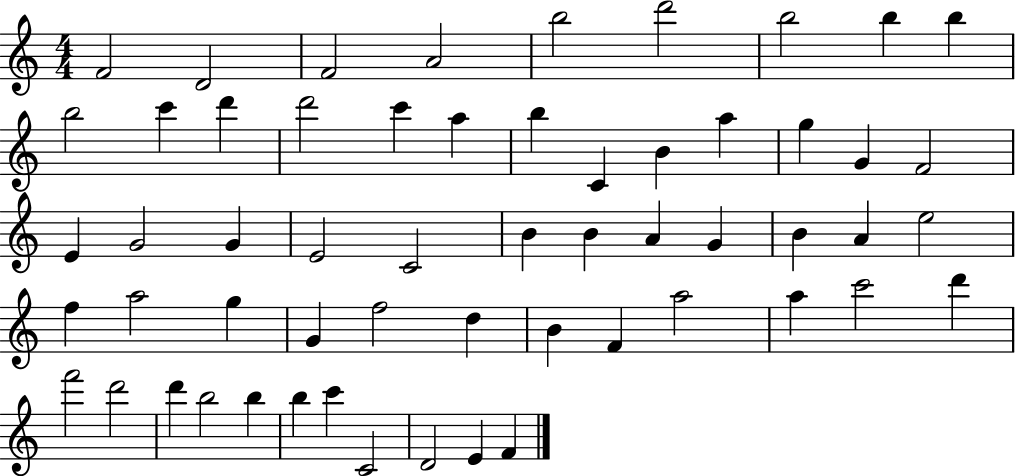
X:1
T:
M:4/4
L:1/8
K:C
F4 D4 | F4 A4 | b4 d'4 | b4 b2 b2 |
b4 c'2 d'2 | d'4 c'2 a2 | b2 C2 B2 a2 | g2 G2 F4 |
E2 G4 G2 | E4 C4 | B2 B2 A2 G2 | B2 A2 e4 |
f2 a4 g2 | G2 f4 d2 | B2 F2 a4 | a2 c'4 d'2 |
f'4 d'4 | d'2 b4 b2 | b2 c'2 C4 | D4 E2 F2 |]